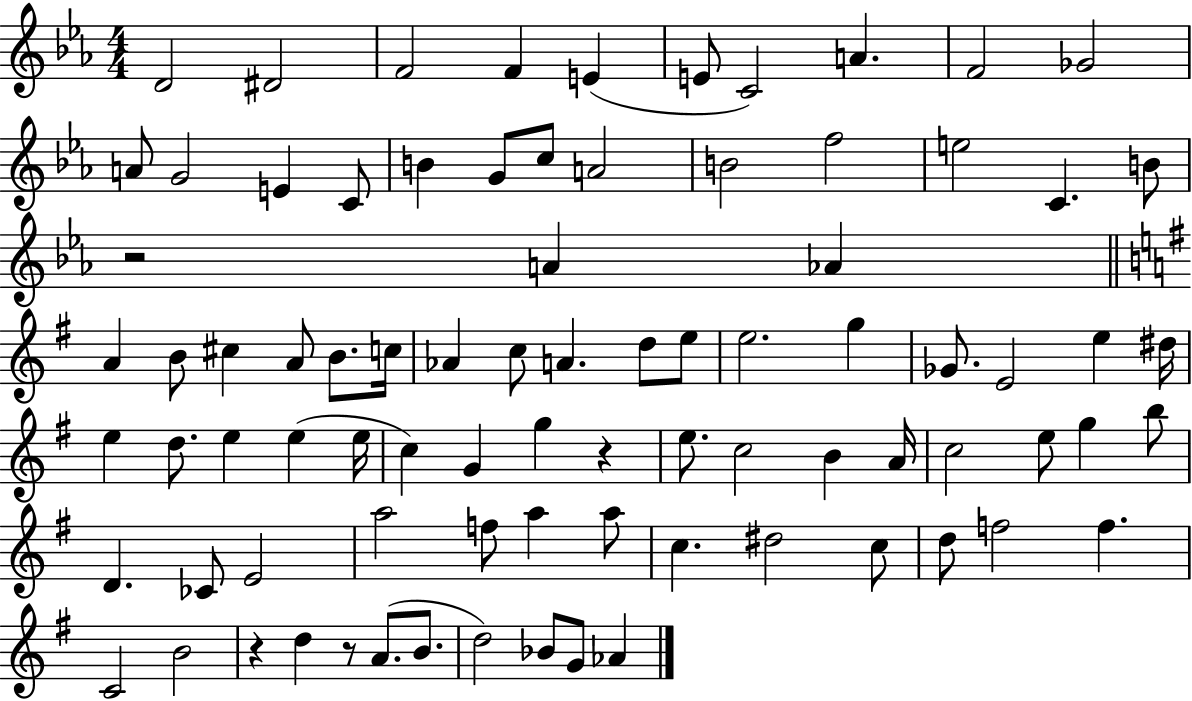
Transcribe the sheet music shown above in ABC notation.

X:1
T:
M:4/4
L:1/8
K:Eb
D4 ^D4 | F4 F2 (=E2 | =E C4) =A3 | F4 _G4 |
=A G4 =E2 C | =B2 G c =A4 | =B4 f4 | =e4 C3 =B |
z4 =A2 _A2 ||
K:G
A2 B ^c2 A B3/2 =c/2 | _A2 c =A3 d e | e6 g2 | _G3/2 E4 e2 ^d/2 |
e2 d3/2 e2 (e2 e/2 | c2) G2 g2 z2 | e3/2 c4 B2 A/2 | c4 e g2 b |
D3 _C E4 | a4 =f a2 a | c3 ^d4 c | d =f4 =f3 |
C4 B4 | z2 d2 z (A3/2 B3/2 | d4) _B G _A2 |]